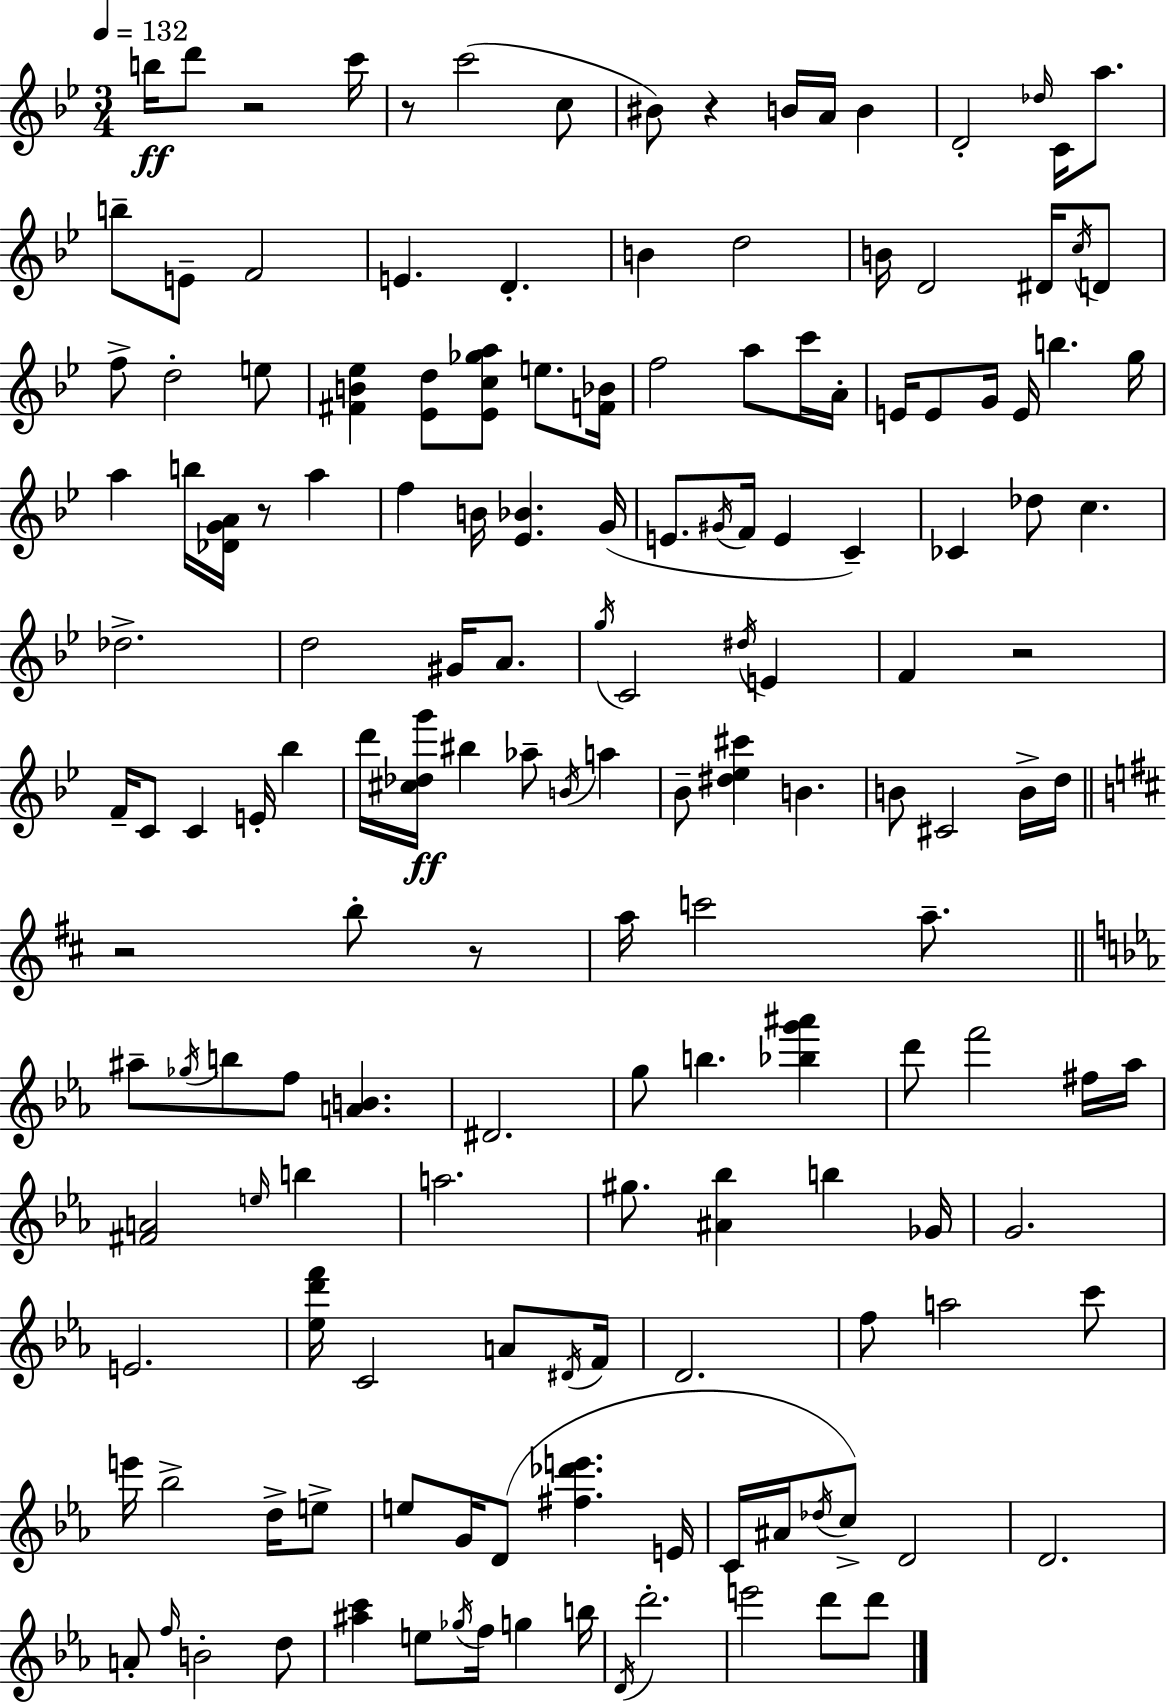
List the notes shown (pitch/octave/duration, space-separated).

B5/s D6/e R/h C6/s R/e C6/h C5/e B#4/e R/q B4/s A4/s B4/q D4/h {Db5/s} C4/s A5/e. B5/e E4/e F4/h E4/q. D4/q. B4/q D5/h B4/s D4/h D#4/s {C5/s} D4/e F5/e D5/h E5/e [F#4,B4,Eb5]/q [Eb4,D5]/e [Eb4,C5,Gb5,A5]/e E5/e. [F4,Bb4]/s F5/h A5/e C6/s A4/s E4/s E4/e G4/s E4/s B5/q. G5/s A5/q B5/s [Db4,G4,A4]/s R/e A5/q F5/q B4/s [Eb4,Bb4]/q. G4/s E4/e. {G#4/s} F4/s E4/q C4/q Cb4/q Db5/e C5/q. Db5/h. D5/h G#4/s A4/e. {G5/s} C4/h {D#5/s} E4/q F4/q R/h F4/s C4/e C4/q E4/s Bb5/q D6/s [C#5,Db5,G6]/s B#5/q Ab5/e {B4/s} A5/q Bb4/e [D#5,Eb5,C#6]/q B4/q. B4/e C#4/h B4/s D5/s R/h B5/e R/e A5/s C6/h A5/e. A#5/e {Gb5/s} B5/e F5/e [A4,B4]/q. D#4/h. G5/e B5/q. [Bb5,G6,A#6]/q D6/e F6/h F#5/s Ab5/s [F#4,A4]/h {E5/s} B5/q A5/h. G#5/e. [A#4,Bb5]/q B5/q Gb4/s G4/h. E4/h. [Eb5,D6,F6]/s C4/h A4/e {D#4/s} F4/s D4/h. F5/e A5/h C6/e E6/s Bb5/h D5/s E5/e E5/e G4/s D4/e [F#5,Db6,E6]/q. E4/s C4/s A#4/s {Db5/s} C5/e D4/h D4/h. A4/e {F5/s} B4/h D5/e [A#5,C6]/q E5/e {Gb5/s} F5/s G5/q B5/s {D4/s} D6/h. E6/h D6/e D6/e